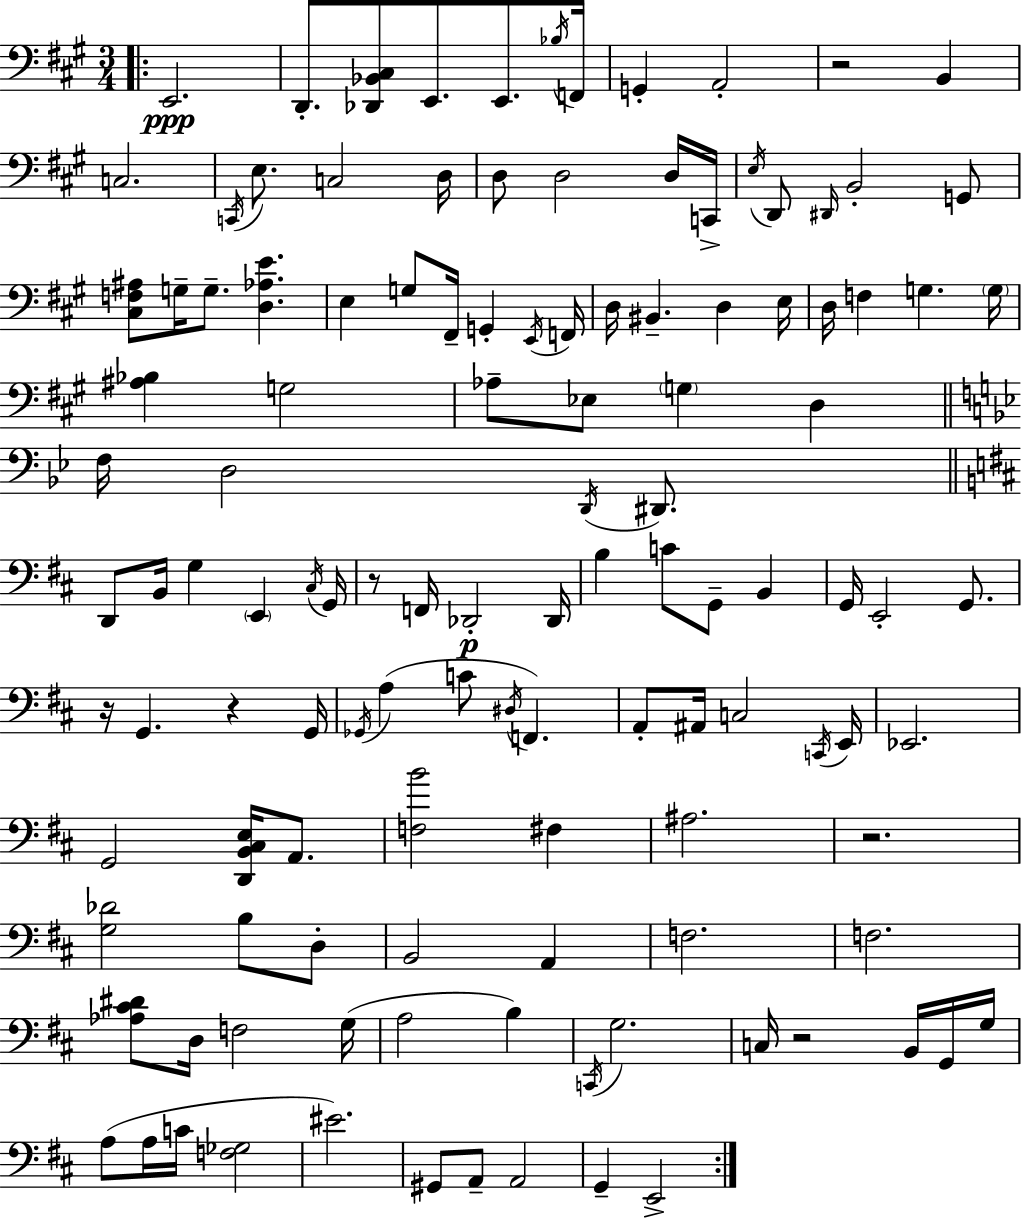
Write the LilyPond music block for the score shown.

{
  \clef bass
  \numericTimeSignature
  \time 3/4
  \key a \major
  \repeat volta 2 { \bar ".|:" e,2.\ppp | d,8.-. <des, bes, cis>8 e,8. e,8. \acciaccatura { bes16 } f,16 | g,4-. a,2-. | r2 b,4 | \break c2. | \acciaccatura { c,16 } e8. c2 d16 | d8 d2 d16 c,16-> | \acciaccatura { e16 } d,8 \grace { dis,16 } b,2-. g,8 | \break <cis f ais>8 g16-- g8.-- <d aes e'>4. | e4 g8 fis,16-- g,4-. \acciaccatura { e,16 } f,16 | d16 bis,4.-- d4 e16 | d16 f4 g4. \parenthesize g16 | \break <ais bes>4 g2 | aes8-- ees8 \parenthesize g4 d4 | \bar "||" \break \key bes \major f16 d2 \acciaccatura { d,16 } dis,8. | \bar "||" \break \key d \major d,8 b,16 g4 \parenthesize e,4 \acciaccatura { cis16 } g,16 | r8 f,16 des,2-.\p des,16 | b4 c'8 g,8-- b,4 | g,16 e,2-. g,8. | \break r16 g,4. r4 g,16 | \acciaccatura { ges,16 } a4( c'8 \acciaccatura { dis16 } f,4.) | a,8-. ais,16 c2 \acciaccatura { c,16 } e,16 | ees,2. | \break g,2 <d, b, cis e>16 a,8. | <f b'>2 fis4 | ais2. | r2. | \break <g des'>2 b8 d8-. | b,2 a,4 | f2. | f2. | \break <aes cis' dis'>8 d16 f2 g16( | a2 b4) | \acciaccatura { c,16 } g2. | c16 r2 b,16 g,16 g16 | \break a8( a16 c'16 <f ges>2 | eis'2.) | gis,8 a,8-- a,2 | g,4-- e,2-> | \break }
}